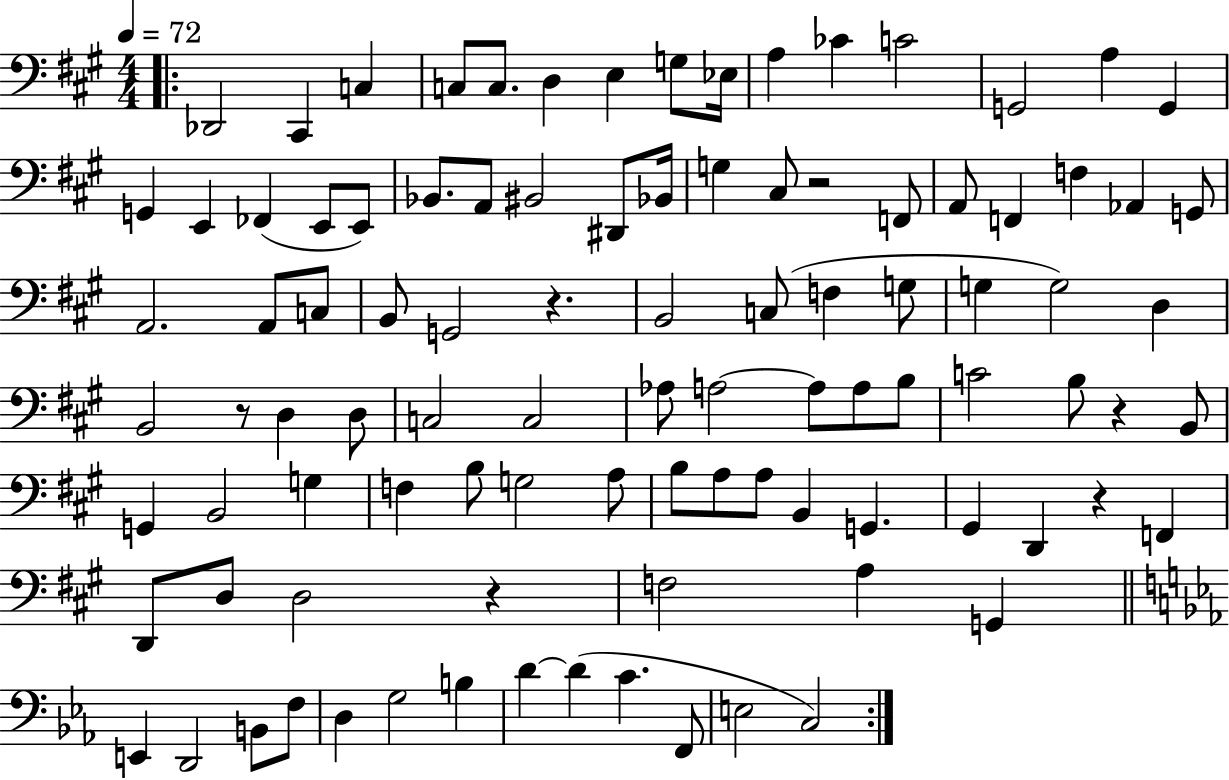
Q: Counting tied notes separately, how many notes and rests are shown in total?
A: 98